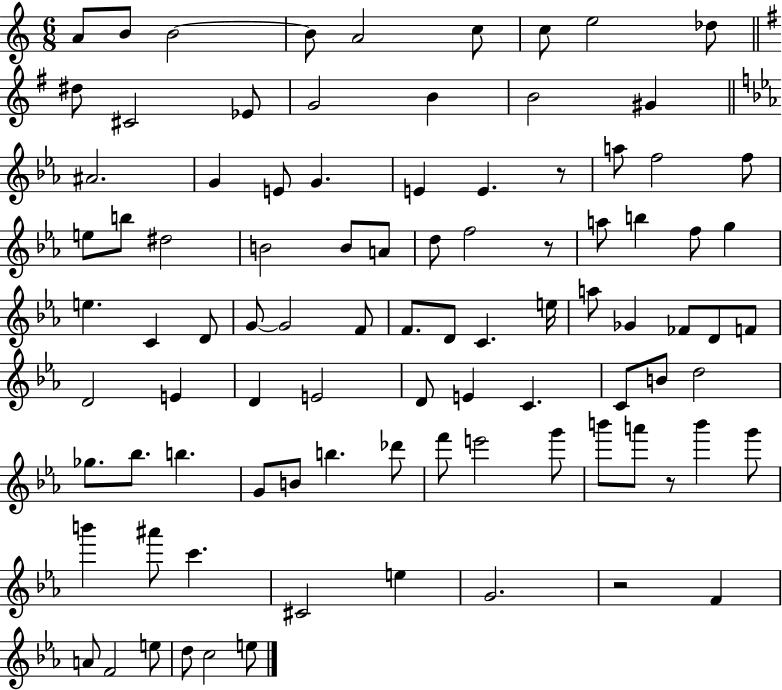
X:1
T:
M:6/8
L:1/8
K:C
A B B4- | B A4 c | c e4 _d ||
K:G
^d ^C4 _E | G4 B2 | B4 ^G2 ||
K:Cm
^A6 | G2 =E G3 | =E2 =E3 z | =a f4 f |
=e =b ^d4 | =B4 =B =A | d f4 z | =a =b2 f g2 |
=e3 C2 D | G- G4 F | F3/2 D C3 =e/2 | =a _G2 _F D =F |
D4 =E2 | D2 =E4 | D =E2 C3 | C =B d4 |
_g3/2 b3/2 =b3 | G =B =b3 _d' | f' =e'4 g' | =b' =a' z =b'2 g' |
=b'2 ^a' c'3 | ^C4 =e2 | G6 | z4 F2 |
=A F4 =e | d c4 =e |]